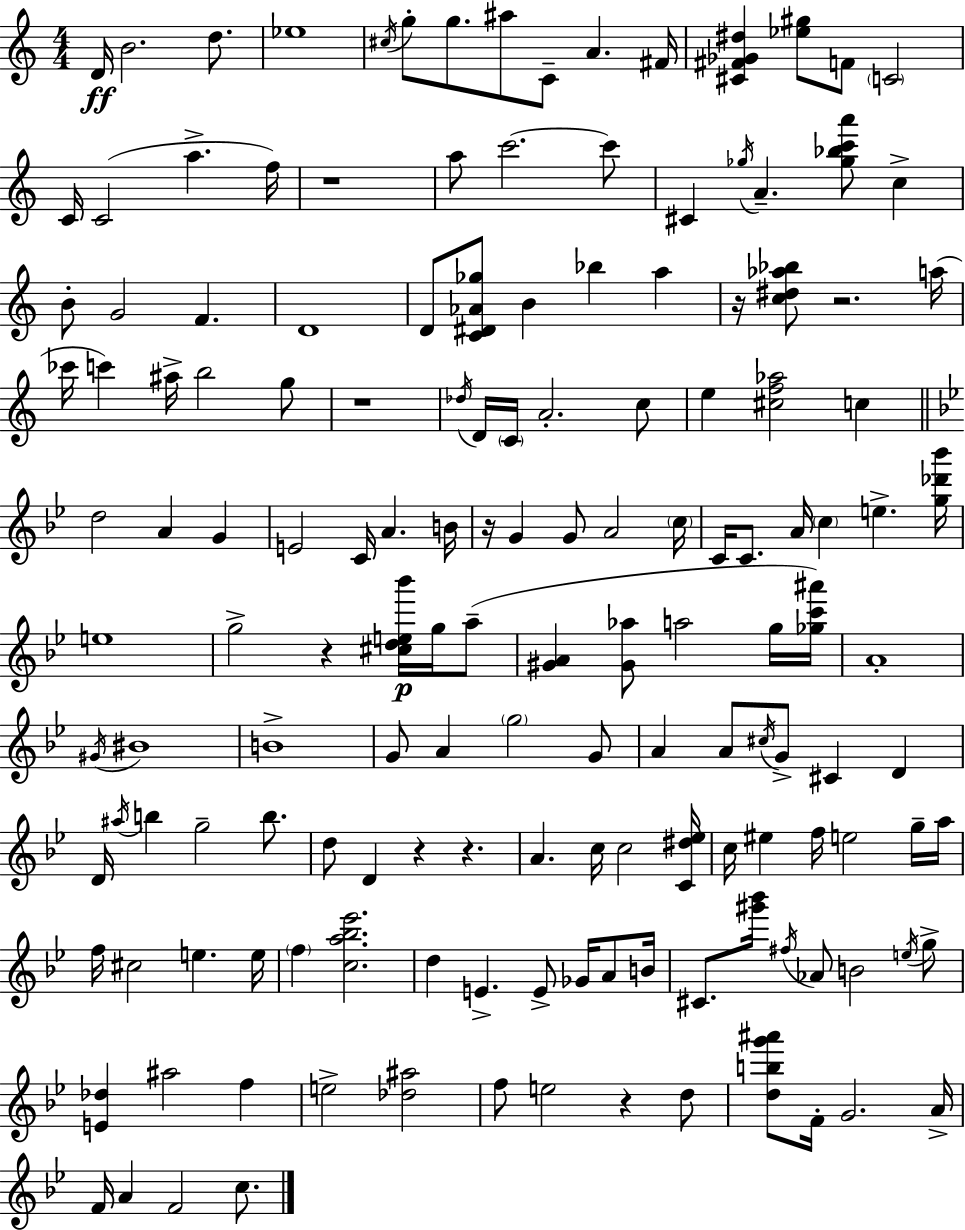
{
  \clef treble
  \numericTimeSignature
  \time 4/4
  \key a \minor
  d'16\ff b'2. d''8. | ees''1 | \acciaccatura { cis''16 } g''8-. g''8. ais''8 c'8-- a'4. fis'16 | <cis' fis' ges' dis''>4 <ees'' gis''>8 f'8 \parenthesize c'2 | \break c'16 c'2( a''4.-> f''16) | r1 | a''8 c'''2.~ c'''8 | cis'4 \acciaccatura { ges''16 } a'4.-- <ges'' bes'' c''' a'''>8 c''4-> | \break b'8-. g'2 f'4. | d'1 | d'8 <c' dis' aes' ges''>8 b'4 bes''4 a''4 | r16 <c'' dis'' aes'' bes''>8 r2. a''16( | \break ces'''16 c'''4) ais''16-> b''2 g''8 | r1 | \acciaccatura { des''16 } d'16 \parenthesize c'16 a'2.-. c''8 | e''4 <cis'' f'' aes''>2 c''4 | \break \bar "||" \break \key bes \major d''2 a'4 g'4 | e'2 c'16 a'4. b'16 | r16 g'4 g'8 a'2 \parenthesize c''16 | c'16 c'8. a'16 \parenthesize c''4 e''4.-> <g'' des''' bes'''>16 | \break e''1 | g''2-> r4 <cis'' d'' e'' bes'''>16\p g''16 a''8--( | <gis' a'>4 <gis' aes''>8 a''2 g''16 <ges'' c''' ais'''>16) | a'1-. | \break \acciaccatura { gis'16 } bis'1 | b'1-> | g'8 a'4 \parenthesize g''2 g'8 | a'4 a'8 \acciaccatura { cis''16 } g'8-> cis'4 d'4 | \break d'16 \acciaccatura { ais''16 } b''4 g''2-- b''8. | d''8 d'4 r4 r4. | a'4. c''16 c''2 <c' dis'' ees''>16 | c''16 eis''4 f''16 e''2 g''16-- a''16 | \break f''16 cis''2 e''4. e''16 | \parenthesize f''4 <c'' a'' bes'' ees'''>2. | d''4 e'4.-> e'8-> ges'16 a'8 b'16 | cis'8. <gis''' bes'''>16 \acciaccatura { fis''16 } aes'8 b'2 \acciaccatura { e''16 } g''8-> | \break <e' des''>4 ais''2 f''4 | e''2-> <des'' ais''>2 | f''8 e''2 r4 d''8 | <d'' b'' g''' ais'''>8 f'16-. g'2. a'16-> | \break f'16 a'4 f'2 c''8. | \bar "|."
}